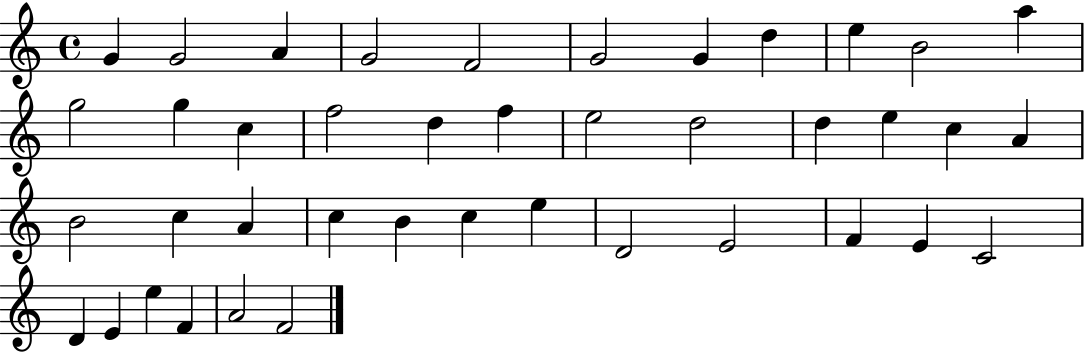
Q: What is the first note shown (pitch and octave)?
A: G4